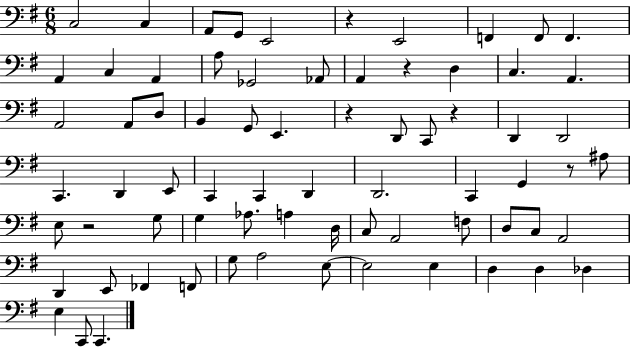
X:1
T:
M:6/8
L:1/8
K:G clef=bass
C,4 C,2 | A,, G,, E,,4 | z2 E,,4 | =F,,2 =F,, =F,,3 |
A,,2 C,2 A,,2 | A, _G,,4 _A,, | A,,2 z2 D,2 | C,3 A,,3 |
A,,4 A,, D, | B,,2 G,, E,,3 | z2 D,, C,, z2 | D,,2 D,,4 |
C,,3 D,,2 E,, | C,,2 C,,2 D,,2 | D,,6 | C,,2 G,,2 z ^A, |
E, z4 G, | G,2 _A,3/2 =A,2 D,/2 | C, A,,4 =F, | D, C, A,,4 |
D,,2 E,, _F,,2 =F,, | G, A,4 E,- | E,4 E,2 | D,2 D,2 _D,2 |
E,2 C,, C,,3 |]